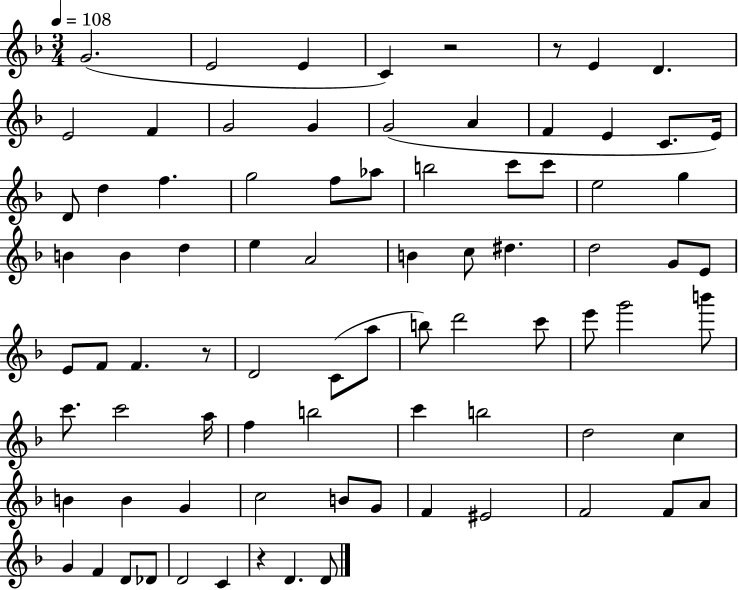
X:1
T:
M:3/4
L:1/8
Q:1/4=108
K:F
(G6 | E4 E2 | C2) z4 | z E2 D3 |
E4 F2 | G4 G2 | (G4 A2 | F2 E2 C3/2 E/2) |
D d2 f3 | g4 f _a | =b4 c' c' | e4 g2 |
=B2 =B2 d2 | e2 A4 | =B2 c ^d3 | d4 G E |
E F F3 z | D4 (C a | =b) d'4 c' | e' g'4 =b' |
c'3/2 c'4 a/2 | f2 =b4 | c'2 =b4 | d4 c2 |
=B2 =B2 G2 | c4 =B G | F2 ^E4 | F4 F A |
G2 F2 D _D | D4 C2 | z2 D3 D |]